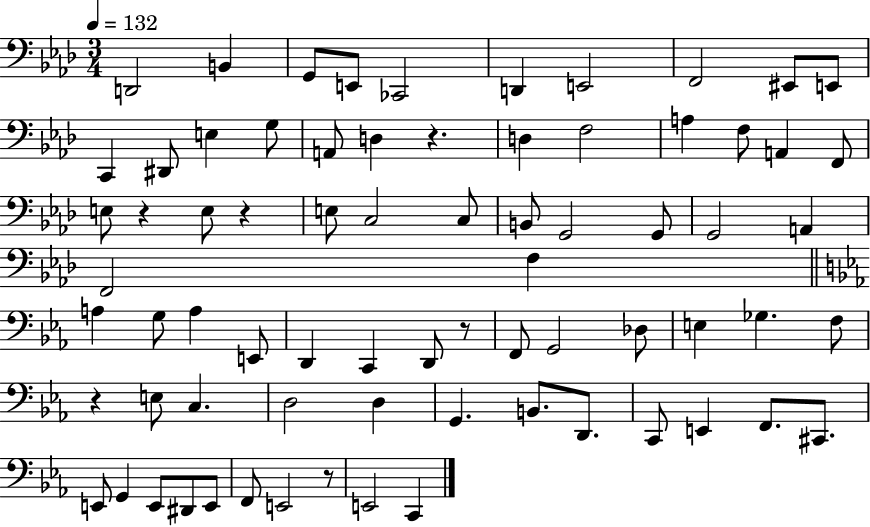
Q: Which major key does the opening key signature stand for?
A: Ab major